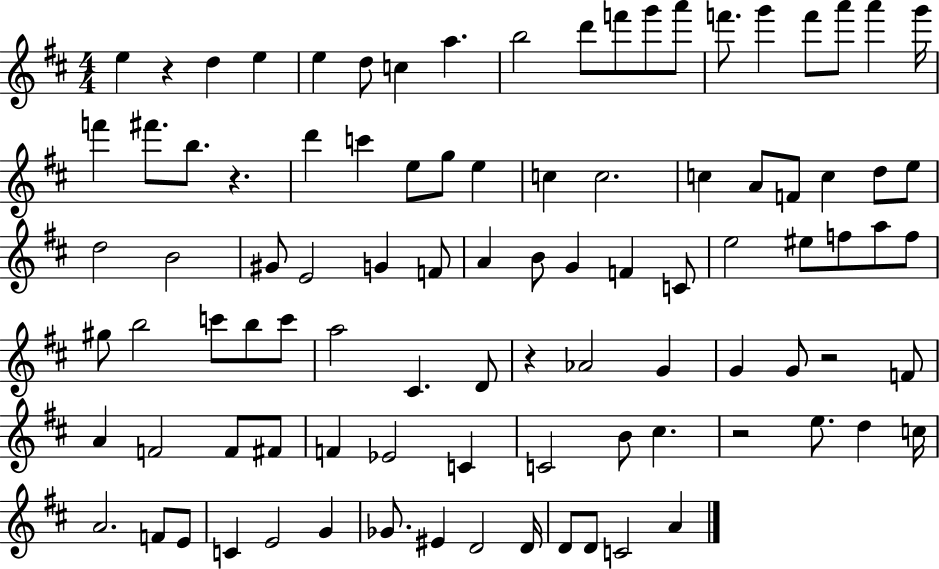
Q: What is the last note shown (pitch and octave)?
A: A4